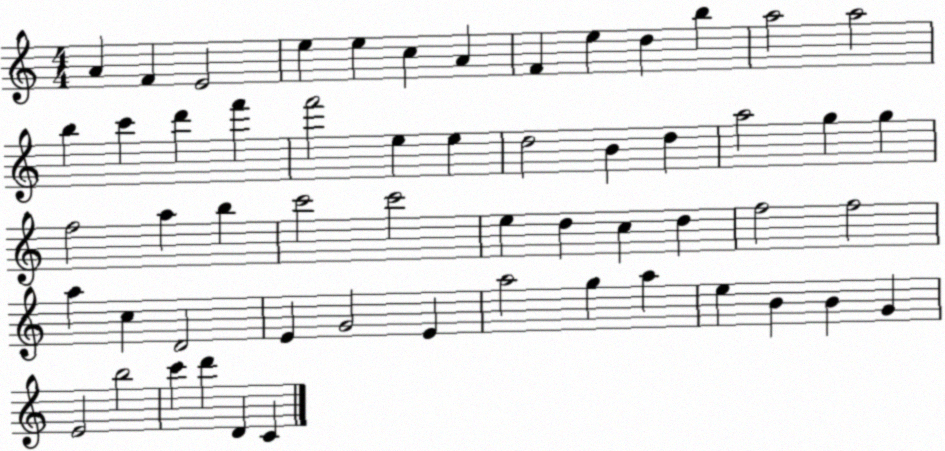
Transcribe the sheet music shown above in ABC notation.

X:1
T:
M:4/4
L:1/8
K:C
A2 F2 E4 | e2 e2 c2 A2 | F2 e2 d2 b2 | a4 a4 |
b2 c'2 d'2 f'2 | f'4 e2 e2 | d4 B2 d2 | a4 g2 g2 |
f4 a2 b2 | c'4 c'4 | e2 d2 c2 d2 | f4 f4 |
a2 c2 D4 | E2 G4 E2 | a4 g2 a2 | e2 B2 B2 G2 |
E4 b4 | c'2 d'2 D2 C2 |]